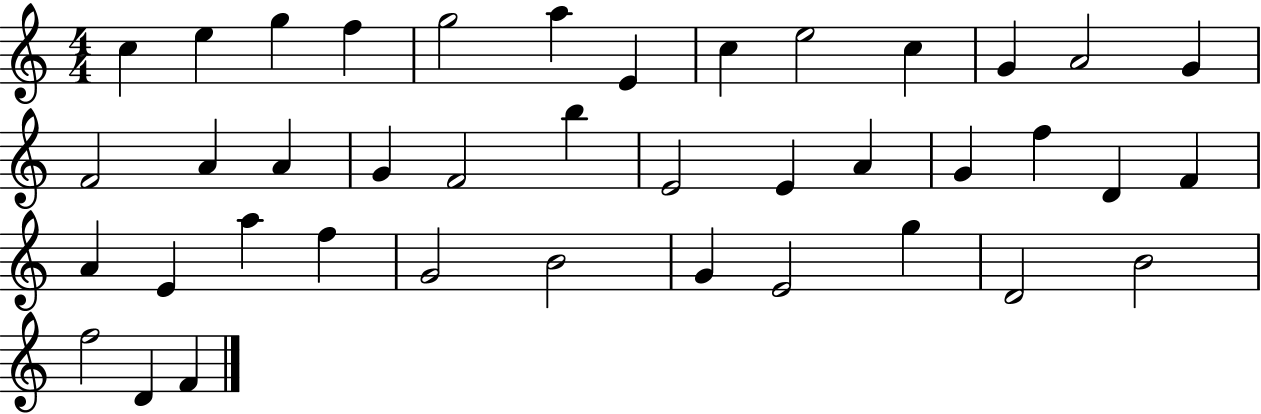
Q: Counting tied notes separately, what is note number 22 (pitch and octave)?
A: A4